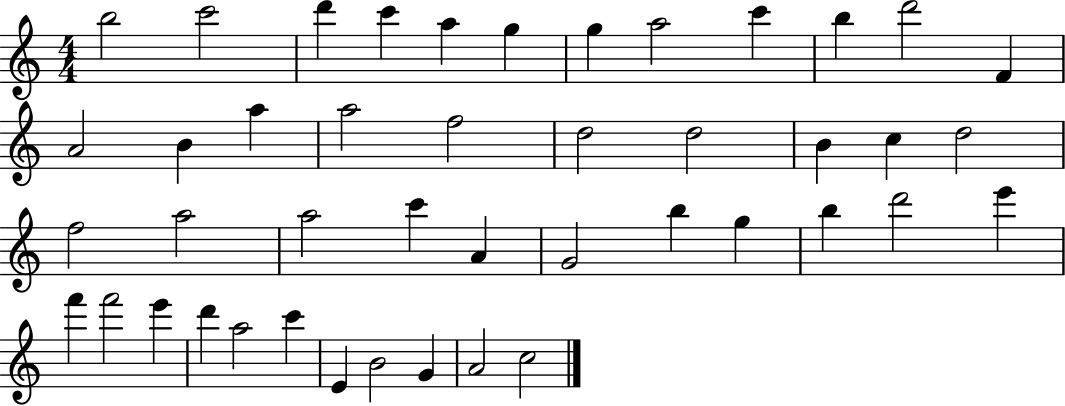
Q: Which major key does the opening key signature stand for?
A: C major